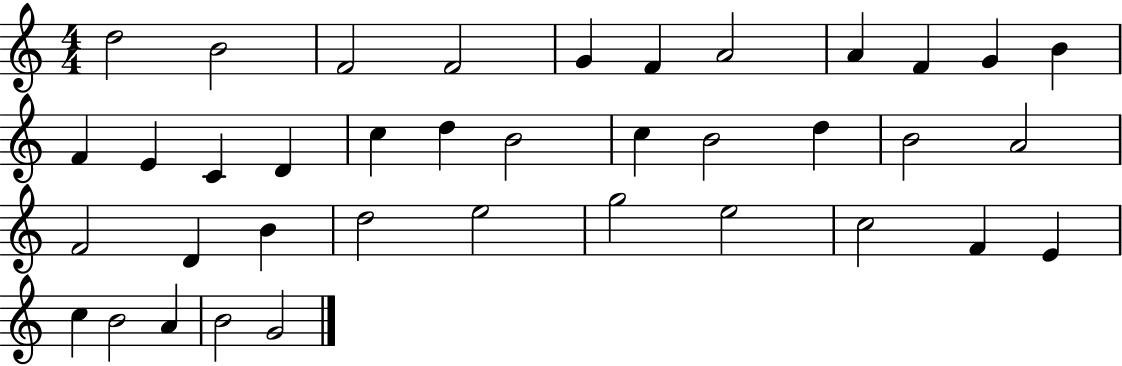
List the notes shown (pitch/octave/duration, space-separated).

D5/h B4/h F4/h F4/h G4/q F4/q A4/h A4/q F4/q G4/q B4/q F4/q E4/q C4/q D4/q C5/q D5/q B4/h C5/q B4/h D5/q B4/h A4/h F4/h D4/q B4/q D5/h E5/h G5/h E5/h C5/h F4/q E4/q C5/q B4/h A4/q B4/h G4/h